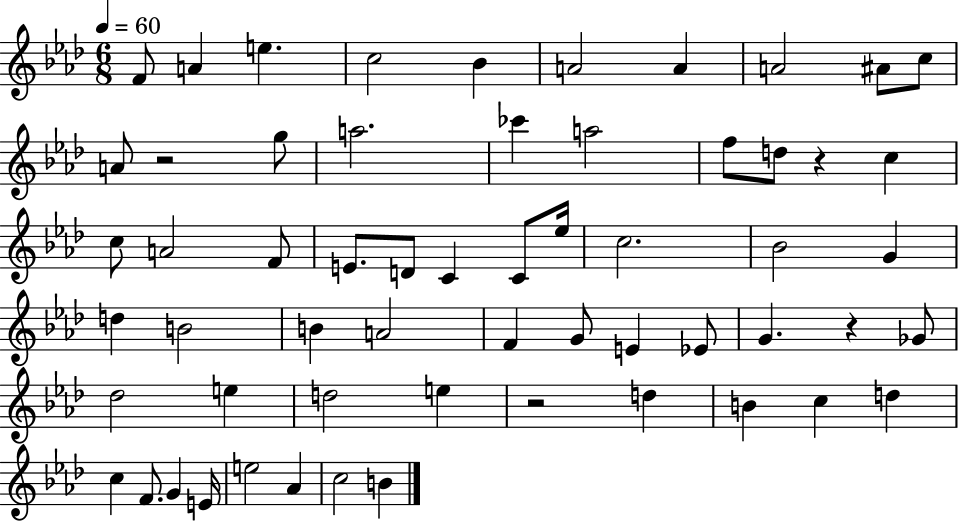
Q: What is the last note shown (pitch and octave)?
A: B4